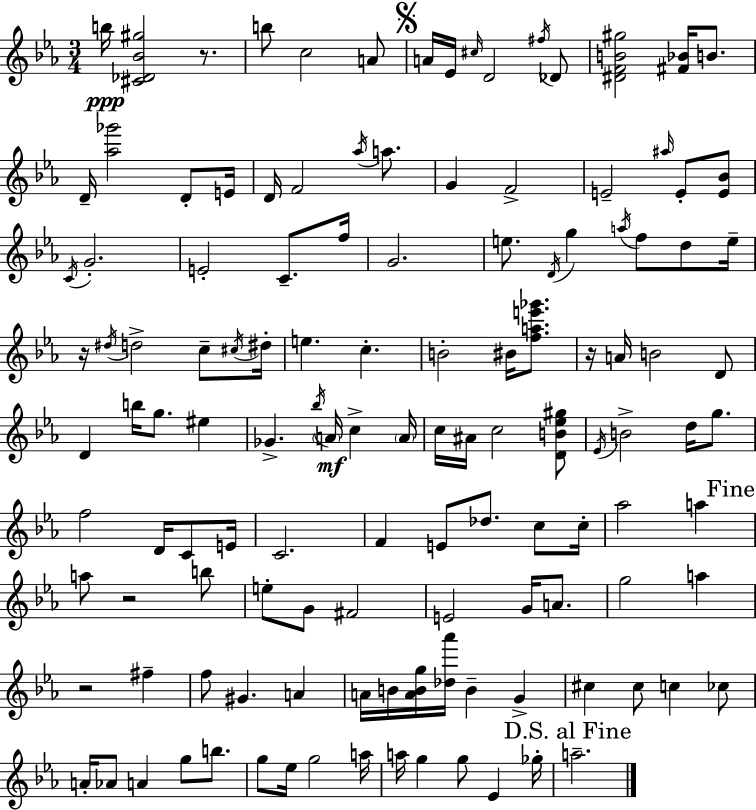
{
  \clef treble
  \numericTimeSignature
  \time 3/4
  \key c \minor
  b''16\ppp <cis' des' bes' gis''>2 r8. | b''8 c''2 a'8 | \mark \markup { \musicglyph "scripts.segno" } a'16 ees'16 \grace { cis''16 } d'2 \acciaccatura { fis''16 } des'8 | <dis' f' b' gis''>2 <fis' bes'>16 b'8. | \break d'16-- <aes'' ges'''>2 d'8-. e'16 | d'16 f'2 \acciaccatura { aes''16 } a''8. | g'4 f'2-> | e'2-- \grace { ais''16 } e'8-. <e' bes'>8 | \break \acciaccatura { c'16 } g'2.-. | e'2-. c'8.-- f''16 | g'2. | e''8. \acciaccatura { d'16 } g''4 \acciaccatura { a''16 } f''8 d''8 e''16-- | \break r16 \acciaccatura { dis''16 } d''2-> c''8-- \acciaccatura { cis''16 } dis''16-. | e''4. c''4.-. | b'2-. bis'16 <f'' a'' e''' ges'''>8. | r16 a'16 b'2 d'8 | \break d'4 b''16 g''8. eis''4 | ges'4.-> \acciaccatura { bes''16 } \parenthesize a'16\mf c''4-> \parenthesize a'16 | c''16 ais'16 c''2 <d' b' ees'' gis''>8 | \acciaccatura { ees'16 } b'2-> d''16 g''8. | \break f''2 d'16 c'8 e'16 | c'2. | f'4 e'8 des''8. c''8 c''16-. | aes''2 a''4 | \break \once \override Score.RehearsalMark.break-visibility = #begin-of-line-invisible \once \override Score.RehearsalMark.self-alignment-X = #RIGHT \mark "Fine" a''8 r2 b''8 | e''8-. g'8 fis'2 | e'2 g'16 a'8. | g''2 a''4 | \break r2 fis''4-- | f''8 gis'4. a'4 | a'16 b'16 <a' b' g''>16 <des'' aes'''>16 b'4-- g'4-> | cis''4 cis''8 c''4 ces''8 | \break a'16-. aes'8 a'4 g''8 b''8. | g''8 ees''16 g''2 a''16 | a''16 g''4 g''8 ees'4 ges''16-. | a''2.-- | \break \once \override Score.RehearsalMark.break-visibility = #begin-of-line-invisible \once \override Score.RehearsalMark.self-alignment-X = #RIGHT \mark "D.S. al Fine" \bar "|."
}